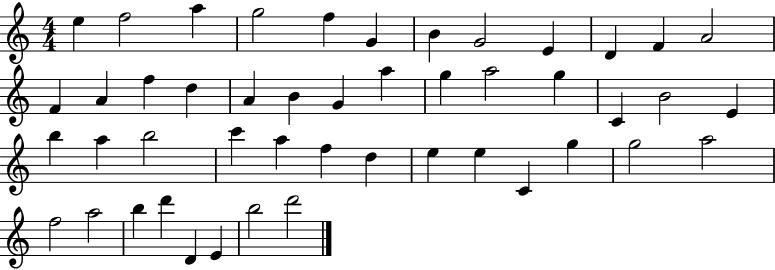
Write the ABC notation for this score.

X:1
T:
M:4/4
L:1/8
K:C
e2 f4 a2 | g4 f2 G2 | B2 G4 E2 | D2 F2 A4 |
F2 A2 f2 d2 | A2 B2 G2 a2 | g2 a4 g2 | C2 B4 E2 |
b2 a2 b4 | c'2 a2 f2 d2 | e2 e2 C2 g2 | g4 a4 |
f4 a4 | b2 d'2 D2 E2 | b4 d'4 |]